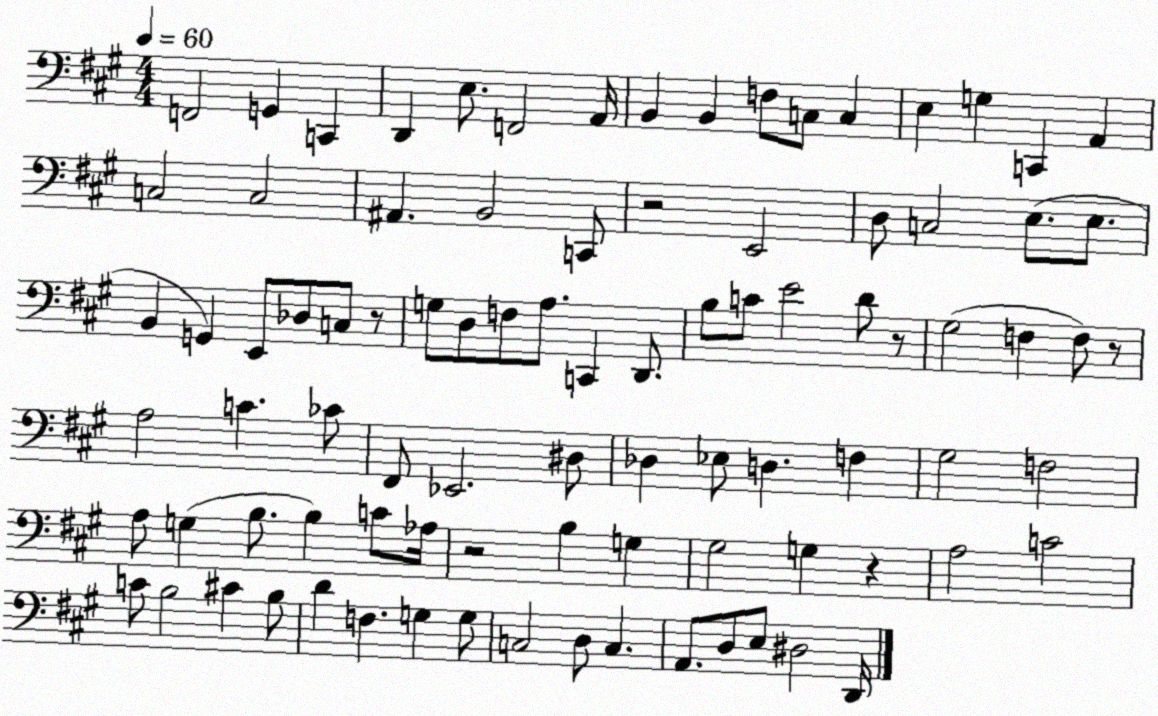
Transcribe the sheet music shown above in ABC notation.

X:1
T:
M:4/4
L:1/8
Q:1/4=60
K:A clef=bass
=F,,4 =G,,2 =C,,2 | D,,2 E,3/2 =F,,4 A,,/2 | B,,2 B,,2 =F, =C, =C,2 | E,2 =G,2 =C,,2 A,,2 |
=C,4 =C,4 | ^A,,3 B,,4 =C,, | z4 E,,4 | D, =C,4 (E,3/2 E,3/2 |
B,,2 =G,,2) E,, _D, =C, z | =G, D, =F, A,3/2 =C,,2 D,,3/2 | B, =C E4 D z | (G,4 =F,2 =F,) z |
A,4 =C3 _C | F,, _E,,6 ^D, | _D,2 _E, =D,3 =F,2 | G,4 =F,4 |
A, (=G,2 B,3/2 B,2) =C _A,/2 | z4 B,2 =G,2 | G,4 =G,2 z2 | A,4 =C4 |
=C B,4 ^C2 B, | D2 =F,3 =G,2 =G, | =C,4 D, =C,3 | A,,3/2 D, E, ^D,4 =D,,/2 |]